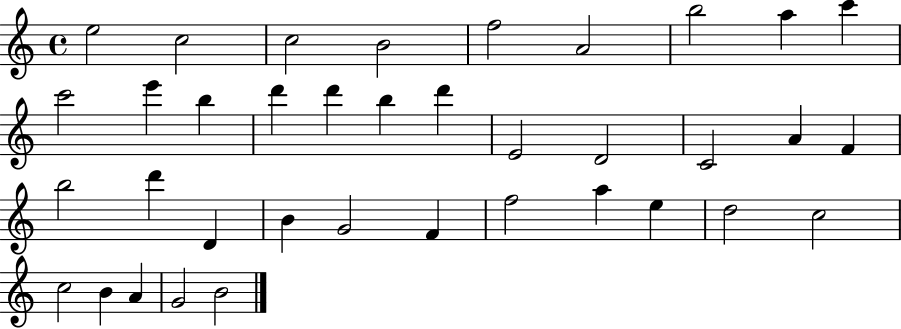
{
  \clef treble
  \time 4/4
  \defaultTimeSignature
  \key c \major
  e''2 c''2 | c''2 b'2 | f''2 a'2 | b''2 a''4 c'''4 | \break c'''2 e'''4 b''4 | d'''4 d'''4 b''4 d'''4 | e'2 d'2 | c'2 a'4 f'4 | \break b''2 d'''4 d'4 | b'4 g'2 f'4 | f''2 a''4 e''4 | d''2 c''2 | \break c''2 b'4 a'4 | g'2 b'2 | \bar "|."
}